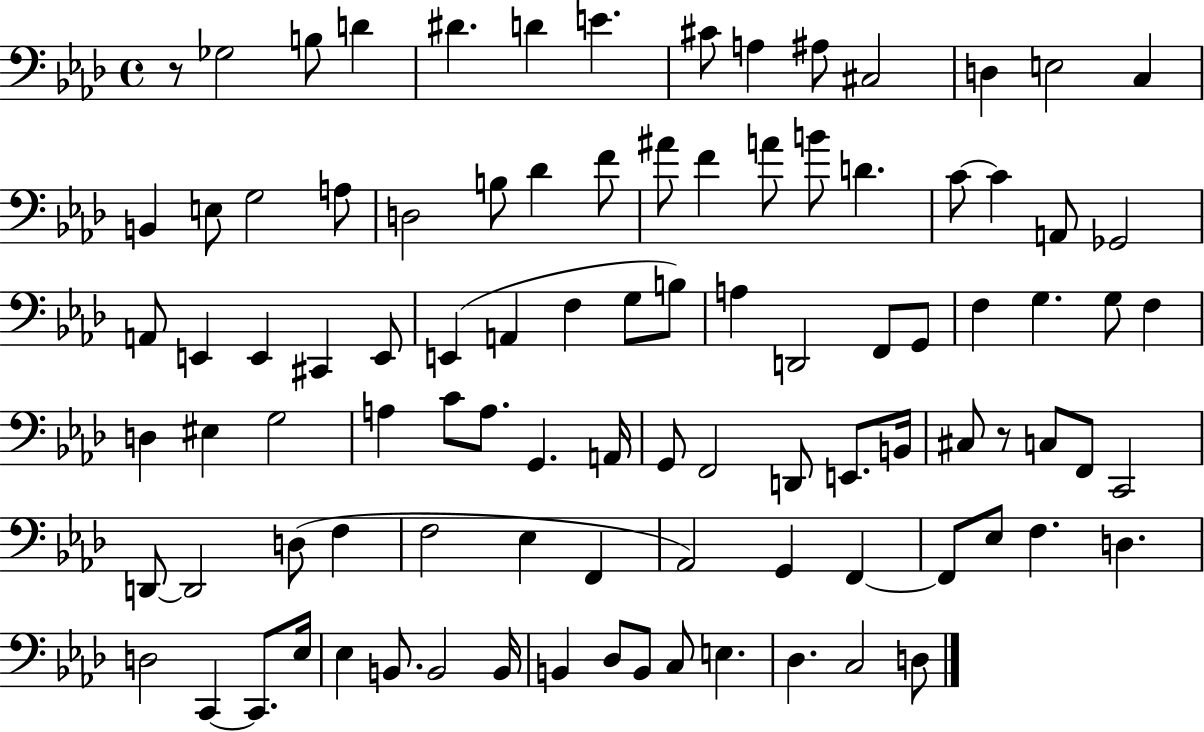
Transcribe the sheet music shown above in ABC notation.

X:1
T:
M:C
L:1/8
K:Ab clef=bass
z _G,4 =B, =D2 | ^D3 =D2 =E3 | ^C =A,2 ^A, ^C,4 | =D,2 =E,4 C,2 |
=B,,2 =E, G,4 =A, | =D,4 =B, _D2 F | ^A F2 =A =B =D3 | C- C2 =A,, _G,,4 |
=A,, =E,,2 =E,,2 ^C,,2 =E,, | (=E,,2 =A,,2 F,2 G, =B,) | =A,2 =D,,4 F,, G,, | F,2 G,3 G, F,2 |
=D,2 ^E,2 G,4 | =A,2 C =A,3/2 G,,3 =A,,/2 | G,, F,,4 =D,, =E,,3/2 =B,,/2 | ^C, z =C, F,, =C,,4 |
=D,,- =D,,4 (=D, F,2 | F,4 E,2 F,,2 | A,,4) G,,2 F,,2- | F,, E, F,3 =D,3 |
=D,4 C,,2- C,,3/2 E,/2 | E,2 =B,,3/2 =B,,4 =B,,/2 | =B,,2 D, =B,, C, =E,3 | D,3 C,4 =D, |]